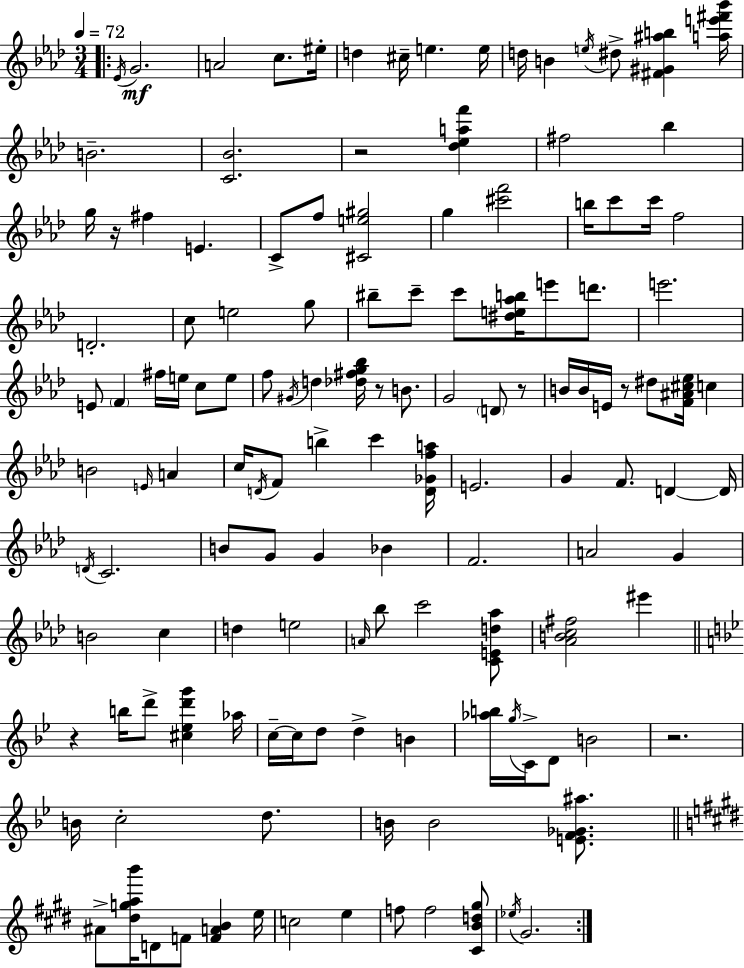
{
  \clef treble
  \numericTimeSignature
  \time 3/4
  \key aes \major
  \tempo 4 = 72
  \repeat volta 2 { \bar ".|:" \acciaccatura { ees'16 }\mf g'2. | a'2 c''8. eis''16-. | d''4 cis''16-- e''4. e''16 | d''16 b'4 \acciaccatura { e''16 } dis''8-> <fis' gis' ais'' b''>4 <a'' e''' fis''' bes'''>16 | \break b'2.-- | <c' bes'>2. | r2 <des'' ees'' a'' f'''>4 | fis''2 bes''4 | \break g''16 r16 fis''4 e'4. | c'8-> f''8 <cis' e'' gis''>2 | g''4 <cis''' f'''>2 | b''16 c'''8 c'''16 f''2 | \break d'2.-. | c''8 e''2 g''8 | bis''8-- c'''8-- c'''8 <dis'' e'' aes'' b''>16 e'''8 d'''8. | e'''2. | \break e'8 \parenthesize f'4 fis''16 e''16 c''8 e''8 | f''8 \acciaccatura { gis'16 } d''4 <des'' fis'' g'' bes''>16 r8 b'8. | g'2 \parenthesize d'8 r8 | b'16 b'16 e'16 r8 dis''8 <f' ais' cis'' ees''>16 c''4 | \break b'2 \grace { e'16 } a'4 | c''16 \acciaccatura { d'16 } f'8 b''4-> c'''4 <d' ges' f'' a''>16 | e'2. | g'4 f'8. d'4~ d'16 | \break \acciaccatura { d'16 } c'2. | b'8 g'8 g'4 bes'4 | f'2. | a'2 g'4 | \break b'2 c''4 | d''4 e''2 | \grace { a'16 } bes''8 c'''2 <c' e' d'' aes''>8 | <aes' b' c'' fis''>2 eis'''4 | \break \bar "||" \break \key bes \major r4 b''16 d'''8-> <cis'' ees'' d''' g'''>4 aes''16 | c''16--~ c''16 d''8 d''4-> b'4 | <aes'' b''>16 \acciaccatura { g''16 } c'16-> d'8 b'2 | r2. | \break b'16 c''2-. d''8. | b'16 b'2 <e' f' ges' ais''>8. | \bar "||" \break \key e \major ais'8-> <dis'' g'' a'' b'''>16 d'8 f'8 <f' a' b'>4 e''16 | c''2 e''4 | f''8 f''2 <cis' b' d'' gis''>8 | \acciaccatura { ees''16 } gis'2. | \break }
}